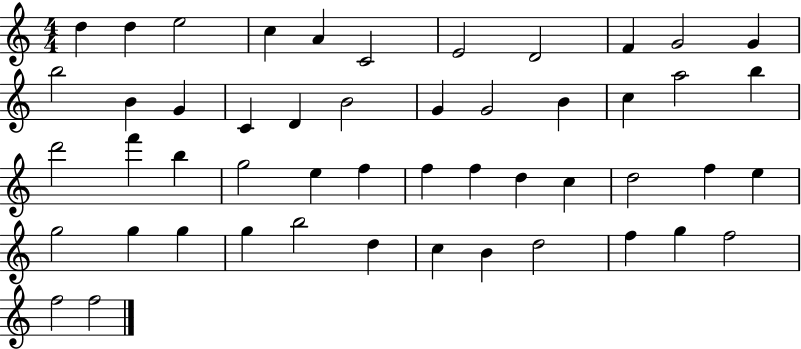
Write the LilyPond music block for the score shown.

{
  \clef treble
  \numericTimeSignature
  \time 4/4
  \key c \major
  d''4 d''4 e''2 | c''4 a'4 c'2 | e'2 d'2 | f'4 g'2 g'4 | \break b''2 b'4 g'4 | c'4 d'4 b'2 | g'4 g'2 b'4 | c''4 a''2 b''4 | \break d'''2 f'''4 b''4 | g''2 e''4 f''4 | f''4 f''4 d''4 c''4 | d''2 f''4 e''4 | \break g''2 g''4 g''4 | g''4 b''2 d''4 | c''4 b'4 d''2 | f''4 g''4 f''2 | \break f''2 f''2 | \bar "|."
}